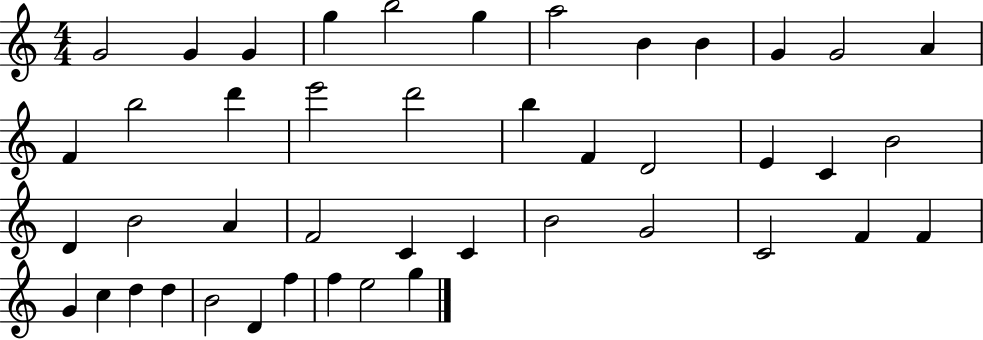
G4/h G4/q G4/q G5/q B5/h G5/q A5/h B4/q B4/q G4/q G4/h A4/q F4/q B5/h D6/q E6/h D6/h B5/q F4/q D4/h E4/q C4/q B4/h D4/q B4/h A4/q F4/h C4/q C4/q B4/h G4/h C4/h F4/q F4/q G4/q C5/q D5/q D5/q B4/h D4/q F5/q F5/q E5/h G5/q